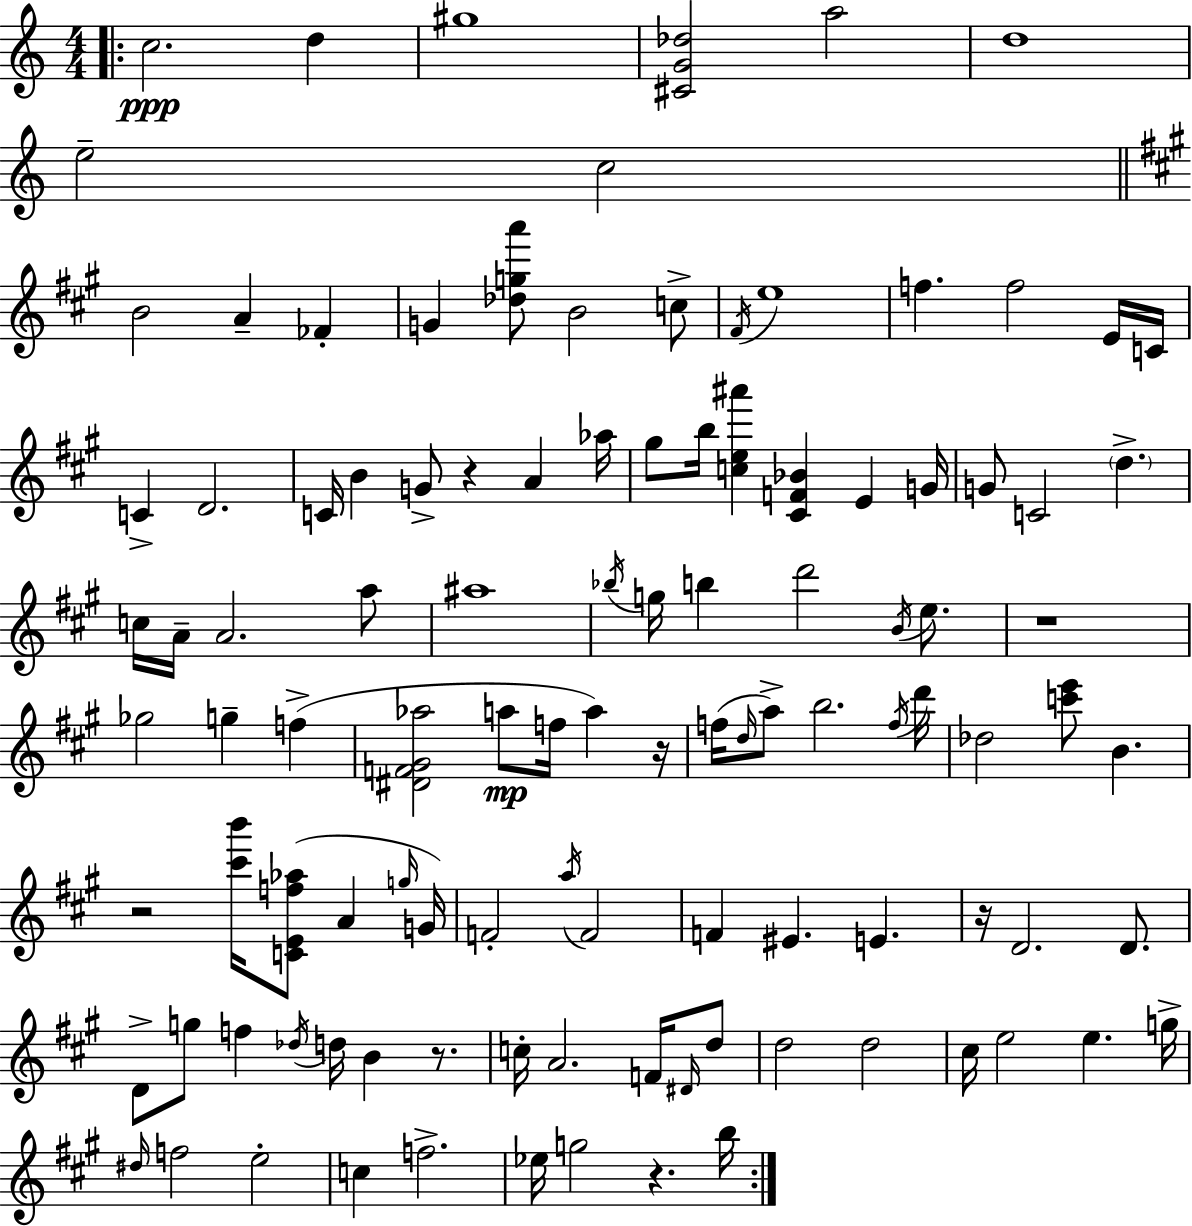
C5/h. D5/q G#5/w [C#4,G4,Db5]/h A5/h D5/w E5/h C5/h B4/h A4/q Fb4/q G4/q [Db5,G5,A6]/e B4/h C5/e {F#4/s} E5/w F5/q. F5/h E4/s C4/s C4/q D4/h. C4/s B4/q G4/e R/q A4/q Ab5/s G#5/e B5/s [C5,E5,A#6]/q [C#4,F4,Bb4]/q E4/q G4/s G4/e C4/h D5/q. C5/s A4/s A4/h. A5/e A#5/w {Bb5/s} G5/s B5/q D6/h {B4/s} E5/e. R/w Gb5/h G5/q F5/q [D#4,F4,G#4,Ab5]/h A5/e F5/s A5/q R/s F5/s {D5/s} A5/e B5/h. {F5/s} D6/s Db5/h [C6,E6]/e B4/q. R/h [C#6,B6]/s [C4,E4,F5,Ab5]/e A4/q {G5/s} G4/s F4/h {A5/s} F4/h F4/q E#4/q. E4/q. R/s D4/h. D4/e. D4/e G5/e F5/q {Db5/s} D5/s B4/q R/e. C5/s A4/h. F4/s {D#4/s} D5/e D5/h D5/h C#5/s E5/h E5/q. G5/s {D#5/s} F5/h E5/h C5/q F5/h. Eb5/s G5/h R/q. B5/s